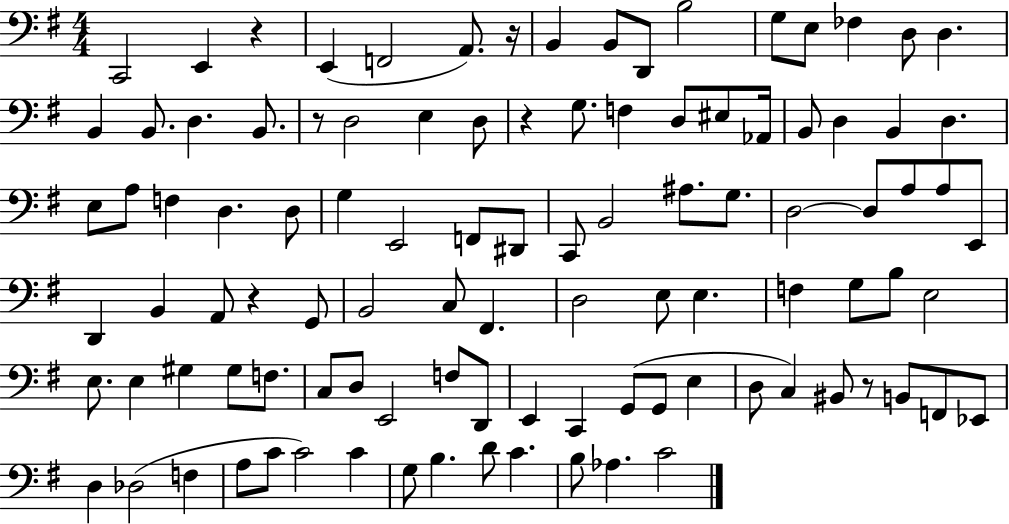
X:1
T:
M:4/4
L:1/8
K:G clef=bass
C,,4 E,,2 z2 | (E,,2 =F,,4 A,,3/2) z/2 | B,,2 B,, D,, B,4 | G, E, _F,2 D, D,3 |
B,,2 B,,3/2 D,3 B,,3/2 | z D,4 E,2 D, | z2 G,3/2 =F,2 D, ^E, _A,,/2 | B,, D,2 B,,2 D,3 |
E, A, =F,2 D,3 D, | G,2 E,,4 =F,, ^D,, | C,, B,,4 ^A,3/2 G,3/2 | D,4- D, A, A, E,, |
D,,2 B,,2 A,, z2 G,, | B,,4 C, F,,3 | D,4 E, E,3 | =F,2 G, B, E,4 |
E,3/2 E,2 ^G,2 ^G, =F,3/2 | C, D, E,,4 =F, D,, | E,,2 C,,2 (G,, G,, E,2 | D, C,2) ^B,, z =B,, =F,, _E,, |
D,2 (_D,4 =F,2 | A, C C4) C2 | G, B,3 D C3 | B, _A,3 C4 |]